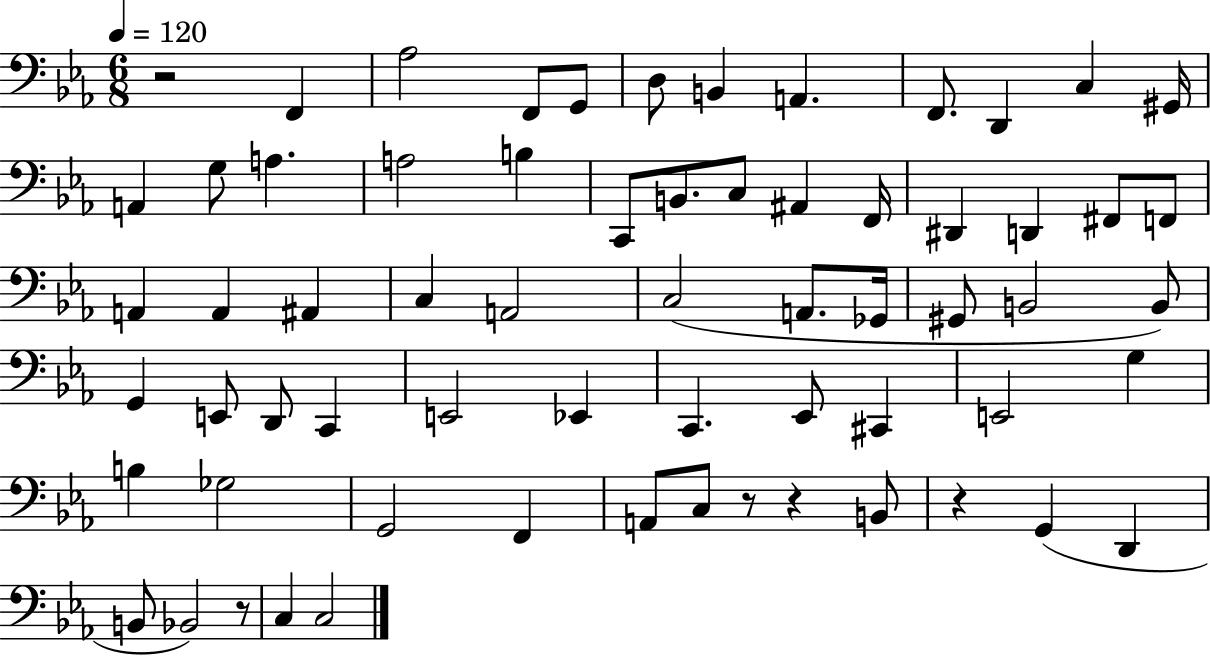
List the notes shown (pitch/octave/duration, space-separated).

R/h F2/q Ab3/h F2/e G2/e D3/e B2/q A2/q. F2/e. D2/q C3/q G#2/s A2/q G3/e A3/q. A3/h B3/q C2/e B2/e. C3/e A#2/q F2/s D#2/q D2/q F#2/e F2/e A2/q A2/q A#2/q C3/q A2/h C3/h A2/e. Gb2/s G#2/e B2/h B2/e G2/q E2/e D2/e C2/q E2/h Eb2/q C2/q. Eb2/e C#2/q E2/h G3/q B3/q Gb3/h G2/h F2/q A2/e C3/e R/e R/q B2/e R/q G2/q D2/q B2/e Bb2/h R/e C3/q C3/h